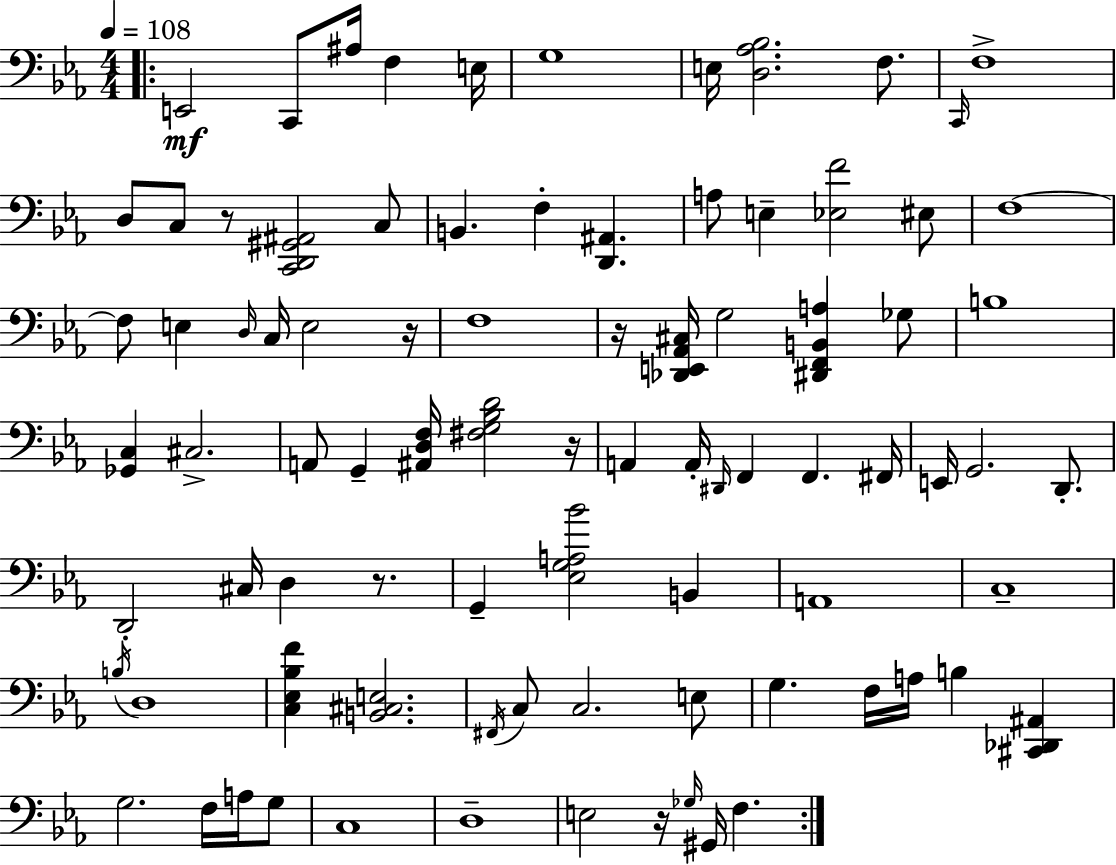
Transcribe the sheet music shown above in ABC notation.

X:1
T:
M:4/4
L:1/8
Q:1/4=108
K:Eb clef=bass
|: !mf!=E,,4 C,, ^A,/2 F,2 =E,/2 | G,8 | =E,/2 [D,A,B,]6 F,3/2 | {C,,/2} !accent!F,8 |
D, C, z [C,,D,,^G,,^A,,]4 C, | =B,,3 .F,2 [D,,^A,,]3 | =A, !tenuto!=E,2 [_E,F]4 ^E, | F,8- |
F, =E,2 {D,/2} C,/2 =E,4 z/2 | F,8 | z/2 [_D,,=E,,A,,^C,]/2 G,4 [^D,,F,,=B,,=A,]2 _G, | =B,8 |
[_G,,C,]2 !accent!^C,6 | =A,, !tenuto!G,,2 [^A,,D,F,]/2 [^F,G,B,D]4 z/2 | =A,,2 .=A,,/2 {^D,,/2} F,,2 F,,3 ^F,,/2 | =E,,/2 G,,6 .D,,3/2 |
.D,,4 ^C,/2 D,2 z3/2 | !tenuto!G,,2 [E,G,=A,B]4 =B,,2 | =A,,8 | !tenuto!C,8 |
{/=B,/2} D,8 | [C,E,B,F]2 [=B,,^C,=E,]6 | {/^F,,/2} C, C,6 =E, | G,3 F,/2 =A,/2 =B,2 [^C,,_D,,^A,,]2 |
G,6 F,/2 =A,/2 G, | C,8 | !tenuto!D,8 | =E,4 z/2 {_G,/2} ^G,,/2 F,3 :|